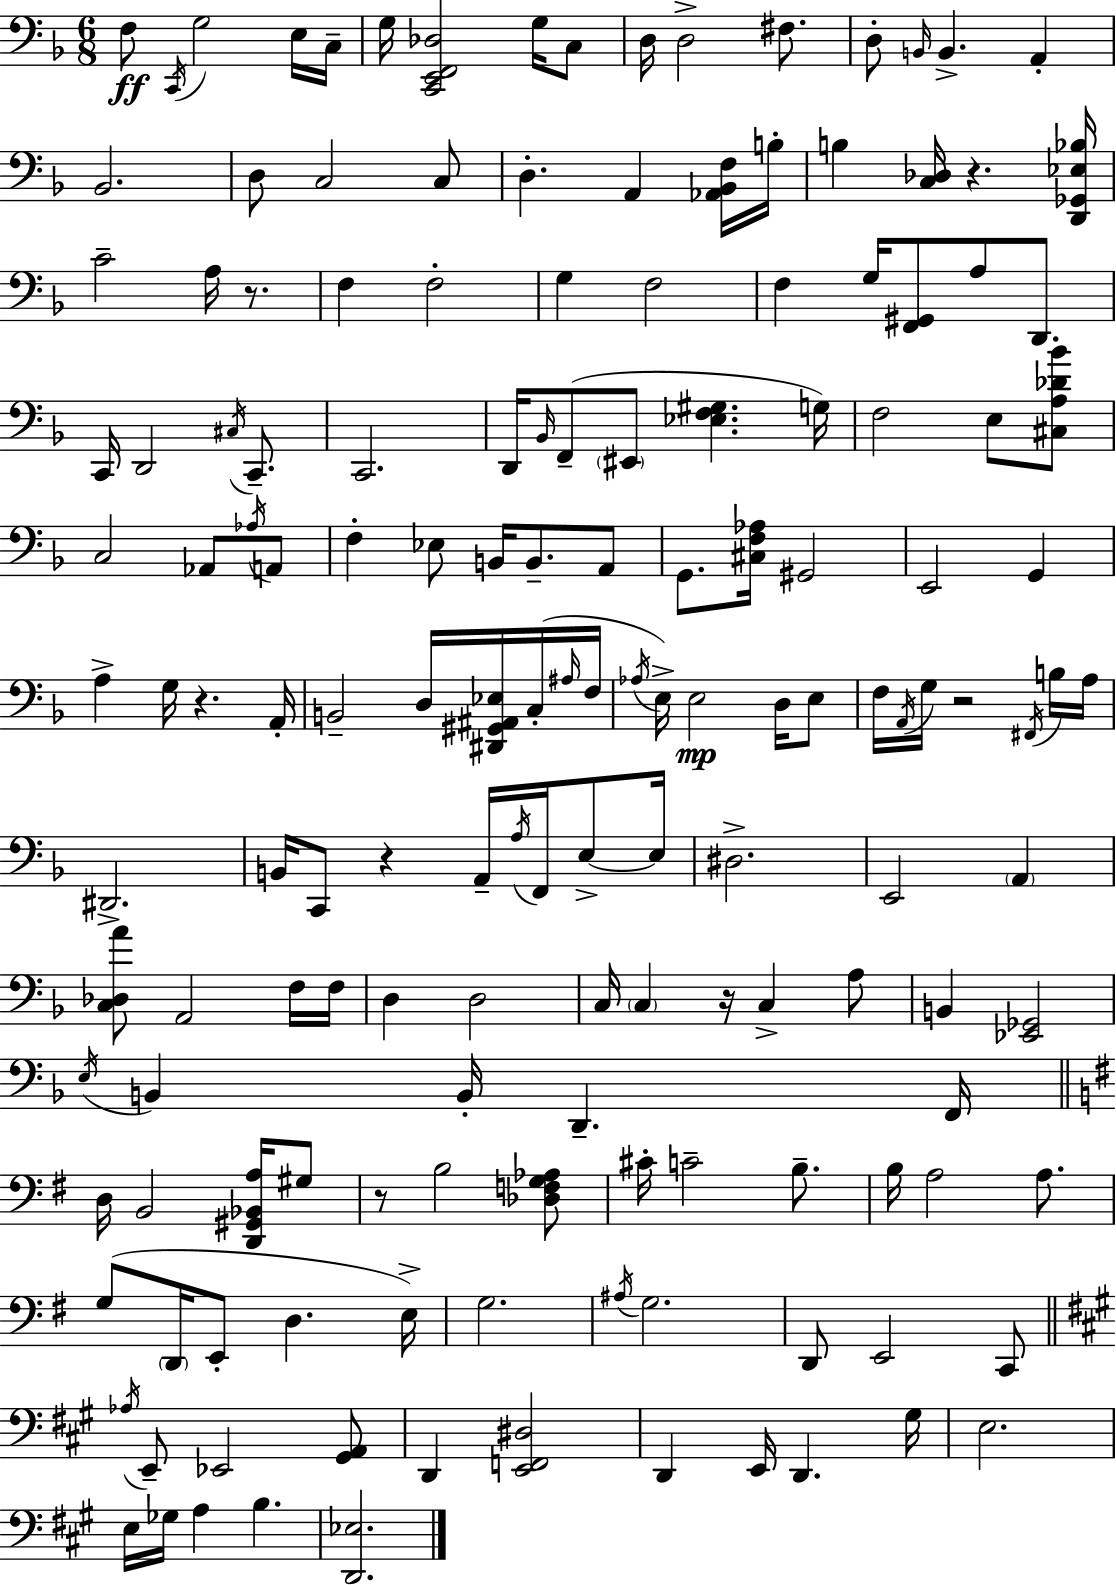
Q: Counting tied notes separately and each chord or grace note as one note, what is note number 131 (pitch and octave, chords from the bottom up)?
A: E3